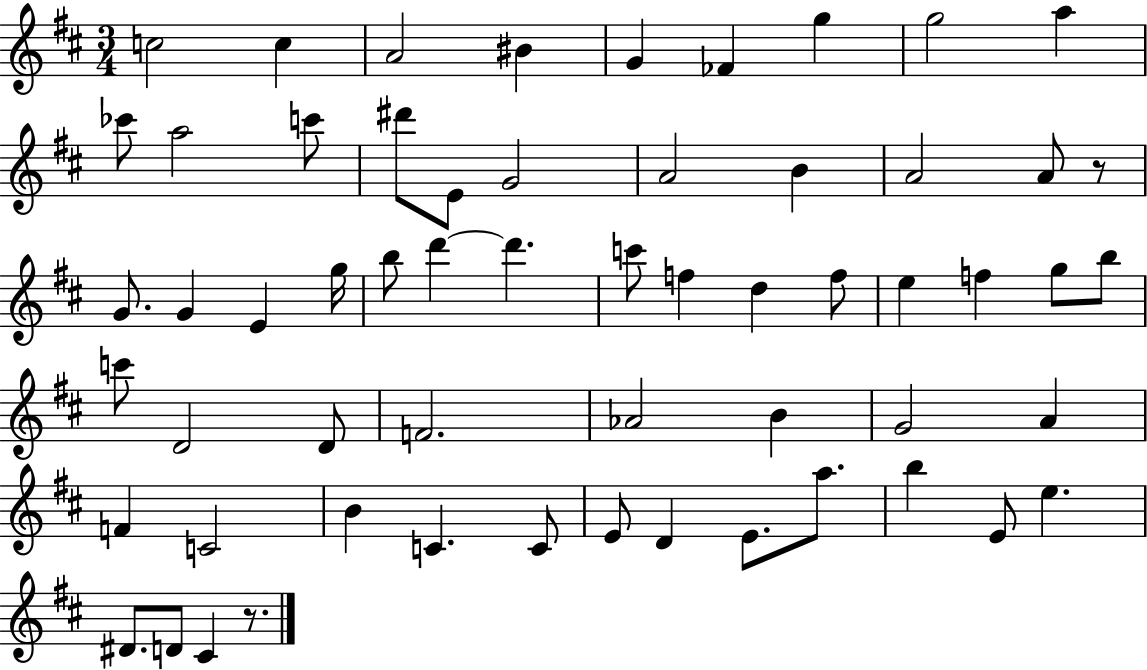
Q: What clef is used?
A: treble